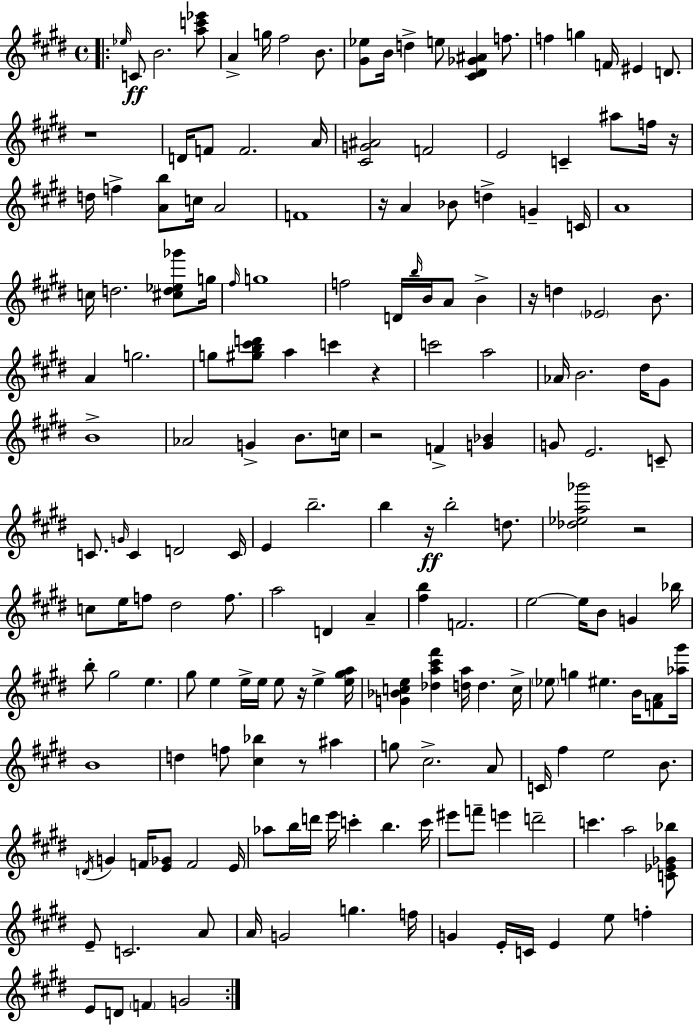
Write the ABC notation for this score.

X:1
T:
M:C
L:1/8
K:E
|: {_e/2} !ff!=C B6 [a=c'_e'] | !accent!A2 =g/2 f4 B3/2 | [G_e] B/2 !accent!=d2 =e [C^D_G^A]2 =f3/2 | =f2 =g2 =F/2 ^E2 =D3/2 |
z8 | =D/2 =F =F6 A/2 | [C=G^A]4 =F4 | E4 !tenuto!=C2 ^a =f/2 z/2 |
=d/2 !accent!=f2 [Ab] =c/2 A4 | =F8 | z/2 A2 _B !accent!=d2 !tenuto!=G2 =C/2 | A8 |
=c/2 =d6 [^c=d_e_g'] =g/2 | {f/2} =g8 | =f4 =D/2 {b/2} B/2 A !accent!B2 | z/2 =d2 _E4 B3/2 |
A2 =g6 | =g [^gbc'=d'] a2 =c'2 z2 | =c'4 a4 | _A/2 B6 d/2 G |
!accent!B8 | _A4 !accent!=G2 B3/2 =c/2 | z4 !accent!=F2 [=G_B]2 | =G E6 !tenuto!=C |
=C3/2 {=G/2} =C2 =D4 =C/2 | E2 !tenuto!b6 | b2 !ff!z/2 .b4 =d3/2 | [_d_ea_g']4 z4 |
=c e/2 =f d4 =f3/2 | a4 =D2 !tenuto!A2 | [fb]2 =F6 | e4- e/2 B =G2 _b/2 |
.b g4 e3 | g e2 !accent!e/2 e/2 e z/2 !accent!e2 [ega]/2 | [=G_B=ce]2 [_da^c'f']2 [=da]/2 =d3 !accent!=c/2 | _e =g2 ^e3 B/2 [=FA] [_a^g']/2 |
B8 | =d2 =f [c_b]2 z ^a2 | =g !accent!c6 A | =C/2 f2 e4 B3/2 |
{/=D/2} =G2 =F/2 [E_G] =F4 E/2 | _a b/2 =d'/2 e'/2 .=c'2 b3 =c'/2 | ^e' !tenuto!=f' =e'2 !tenuto!=d'4 | =c'3 a4 [=C_E_G_b] |
!tenuto!E =C6 A | A/2 =G4 =g3 =f/2 | =G2 .E/2 =C/2 E2 e .=f2 | E =D =F2 =G4 :|